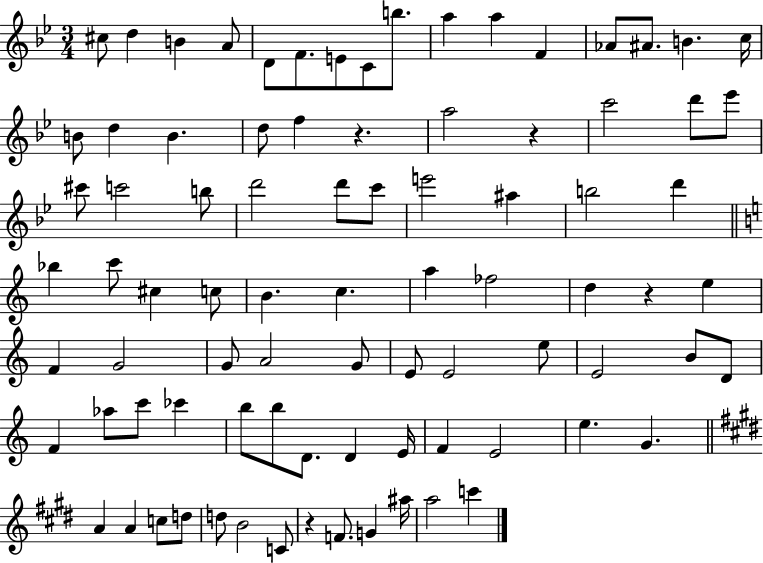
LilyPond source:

{
  \clef treble
  \numericTimeSignature
  \time 3/4
  \key bes \major
  cis''8 d''4 b'4 a'8 | d'8 f'8. e'8 c'8 b''8. | a''4 a''4 f'4 | aes'8 ais'8. b'4. c''16 | \break b'8 d''4 b'4. | d''8 f''4 r4. | a''2 r4 | c'''2 d'''8 ees'''8 | \break cis'''8 c'''2 b''8 | d'''2 d'''8 c'''8 | e'''2 ais''4 | b''2 d'''4 | \break \bar "||" \break \key a \minor bes''4 c'''8 cis''4 c''8 | b'4. c''4. | a''4 fes''2 | d''4 r4 e''4 | \break f'4 g'2 | g'8 a'2 g'8 | e'8 e'2 e''8 | e'2 b'8 d'8 | \break f'4 aes''8 c'''8 ces'''4 | b''8 b''8 d'8. d'4 e'16 | f'4 e'2 | e''4. g'4. | \break \bar "||" \break \key e \major a'4 a'4 c''8 d''8 | d''8 b'2 c'8 | r4 f'8. g'4 ais''16 | a''2 c'''4 | \break \bar "|."
}